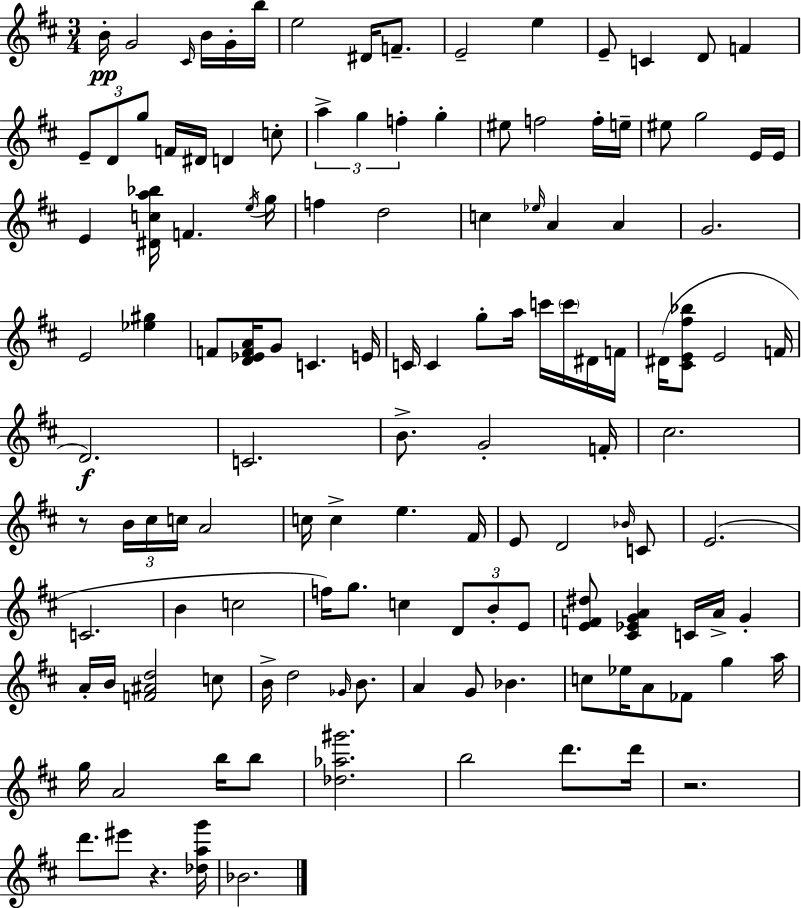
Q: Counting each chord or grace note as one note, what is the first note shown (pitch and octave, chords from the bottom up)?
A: B4